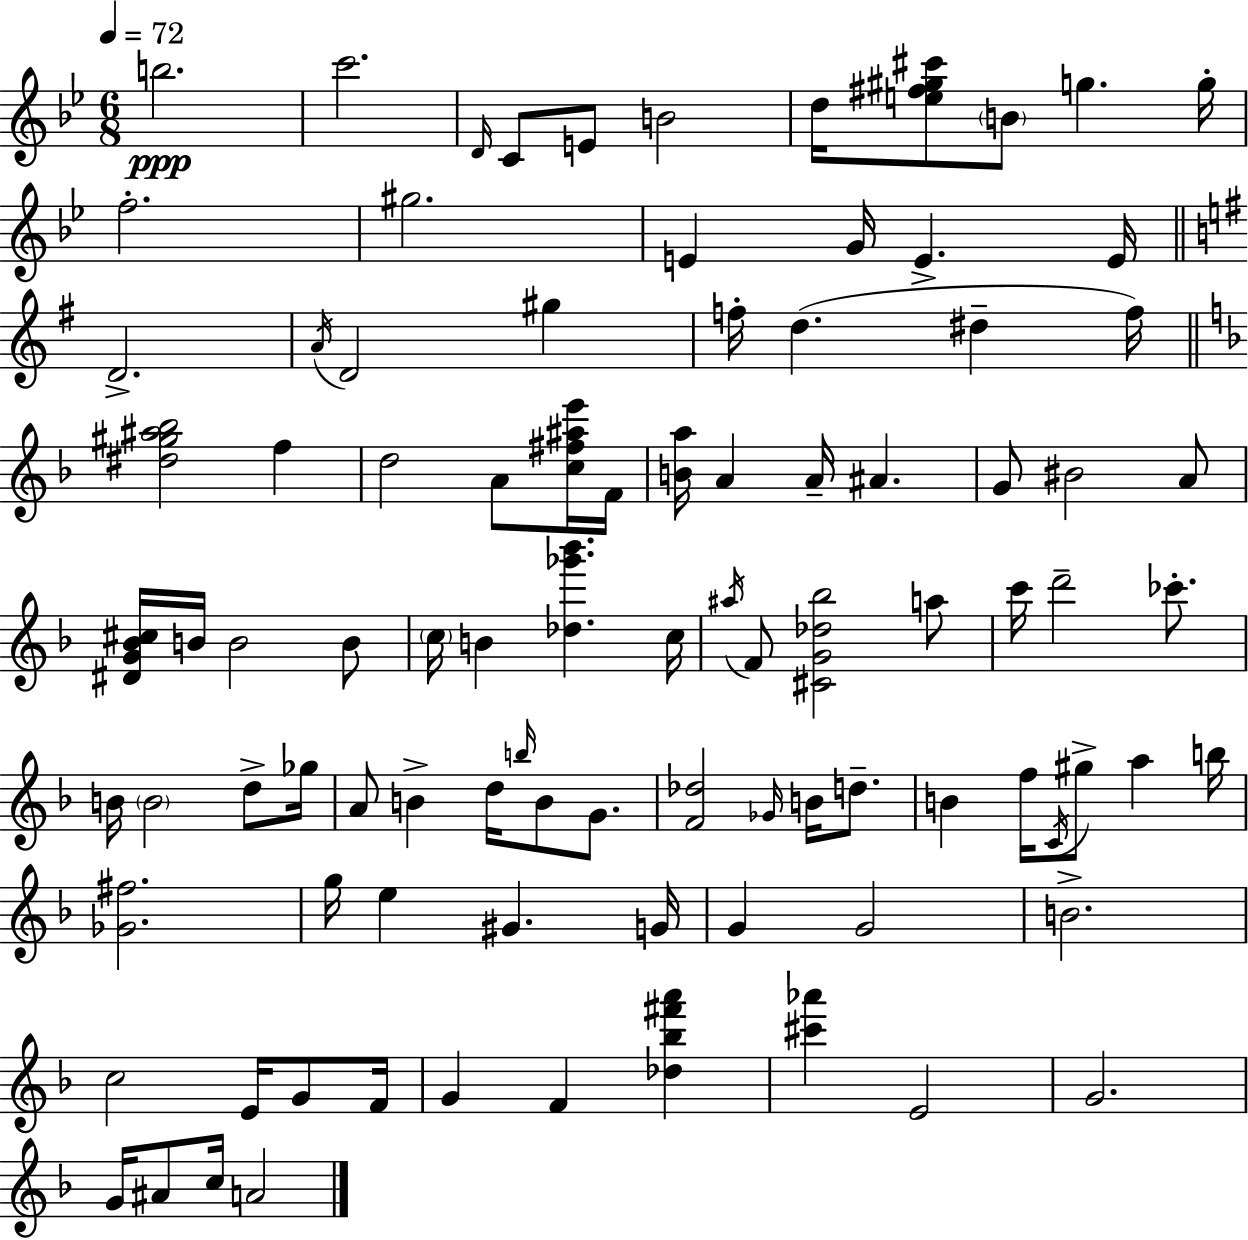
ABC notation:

X:1
T:
M:6/8
L:1/8
Q:1/4=72
K:Gm
!ppp!=b6 | c'6 | {D/2} C =E =B4 | d/2 [=e^f^g^c'] =B =g3 .=g/2 |
.f6 | ^g6 | =E2 G/2 !accent!=E3 =E/2 ||
K:Em
!accent!D6 | {/A/2} D4 ^g2 | .=f/2 (d3 !tenuto!^d2 =f/2) ||
K:F
[^d^g^ab]4 f2 | d4 A [c^f^ae']/2 =F/2 | [=Ba]/2 A2 !tenuto!A/2 ^A3 | G ^B4 A |
[^DGB^c]/2 =B/2 =B4 =B | c/2 =B2 [_d_g'_b']3 c/2 | {/^a/2} F [^CG_db]4 =a | c'/2 !tenuto!d'4 ._c'3/2 |
=B/2 =B4 !accent!d _g/2 | A !accent!=B2 d/2 {=b/2} =B G3/2 | [F_d]4 {_G/2} =B/2 !tenuto!=d3/2 | =B2 f/2 {/C/2} !accent!^g a2 =b/2 |
[_G^f]6 | g/2 e2 ^G3 =G/2 | G2 G4 | !accent!=B6 |
c4 E/2 G F/2 | G2 F2 [_db^f'a']2 | [^c'_a']2 E4 | G6 |
G/2 ^A c/2 =A4 |]